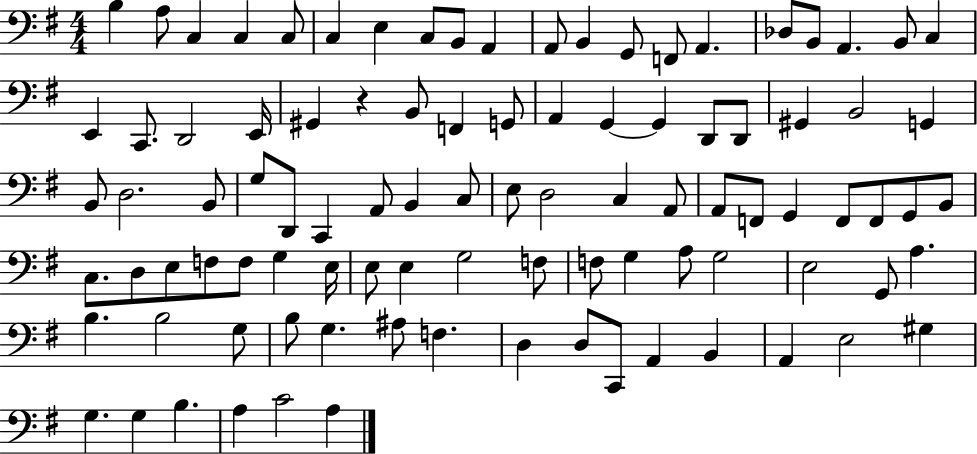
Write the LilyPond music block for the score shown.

{
  \clef bass
  \numericTimeSignature
  \time 4/4
  \key g \major
  b4 a8 c4 c4 c8 | c4 e4 c8 b,8 a,4 | a,8 b,4 g,8 f,8 a,4. | des8 b,8 a,4. b,8 c4 | \break e,4 c,8. d,2 e,16 | gis,4 r4 b,8 f,4 g,8 | a,4 g,4~ g,4 d,8 d,8 | gis,4 b,2 g,4 | \break b,8 d2. b,8 | g8 d,8 c,4 a,8 b,4 c8 | e8 d2 c4 a,8 | a,8 f,8 g,4 f,8 f,8 g,8 b,8 | \break c8. d8 e8 f8 f8 g4 e16 | e8 e4 g2 f8 | f8 g4 a8 g2 | e2 g,8 a4. | \break b4. b2 g8 | b8 g4. ais8 f4. | d4 d8 c,8 a,4 b,4 | a,4 e2 gis4 | \break g4. g4 b4. | a4 c'2 a4 | \bar "|."
}